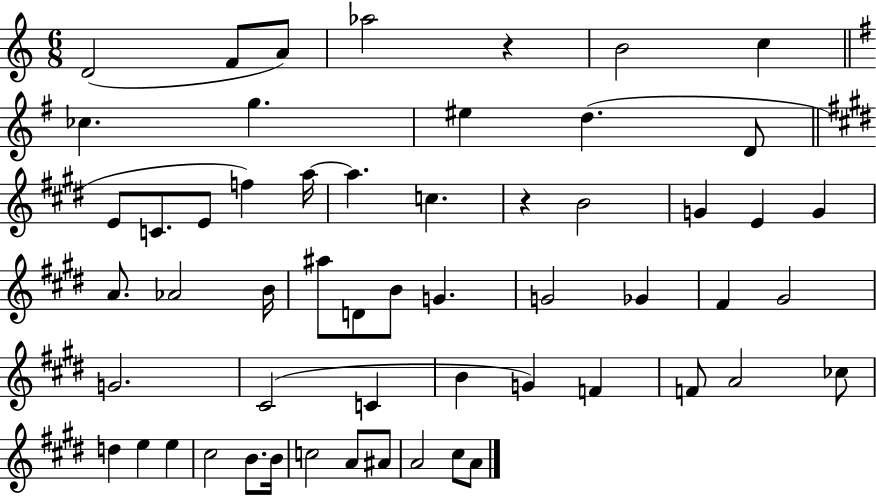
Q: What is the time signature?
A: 6/8